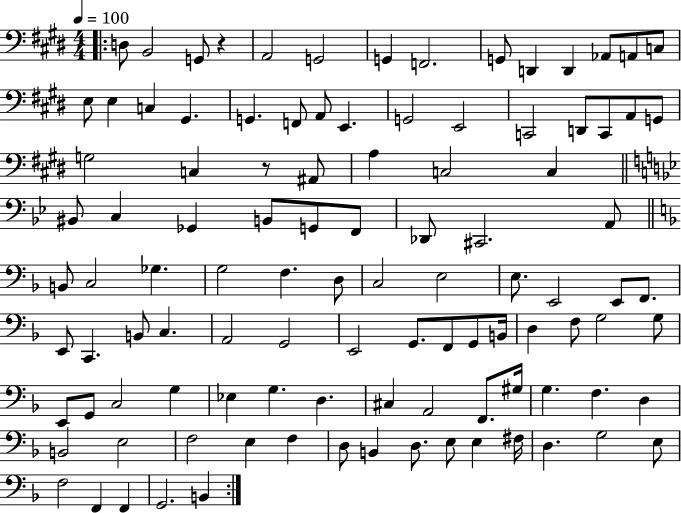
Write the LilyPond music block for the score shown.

{
  \clef bass
  \numericTimeSignature
  \time 4/4
  \key e \major
  \tempo 4 = 100
  \repeat volta 2 { \bar ".|:" d8 b,2 g,8 r4 | a,2 g,2 | g,4 f,2. | g,8 d,4 d,4 aes,8 a,8 c8 | \break e8 e4 c4 gis,4. | g,4. f,8 a,8 e,4. | g,2 e,2 | c,2 d,8 c,8 a,8 g,8 | \break g2 c4 r8 ais,8 | a4 c2 c4 | \bar "||" \break \key g \minor bis,8 c4 ges,4 b,8 g,8 f,8 | des,8 cis,2. a,8 | \bar "||" \break \key d \minor b,8 c2 ges4. | g2 f4. d8 | c2 e2 | e8. e,2 e,8 f,8. | \break e,8 c,4. b,8 c4. | a,2 g,2 | e,2 g,8. f,8 g,8 b,16 | d4 f8 g2 g8 | \break e,8 g,8 c2 g4 | ees4 g4. d4. | cis4 a,2 f,8. gis16 | g4. f4. d4 | \break b,2 e2 | f2 e4 f4 | d8 b,4 d8. e8 e4 fis16 | d4. g2 e8 | \break f2 f,4 f,4 | g,2. b,4 | }
}